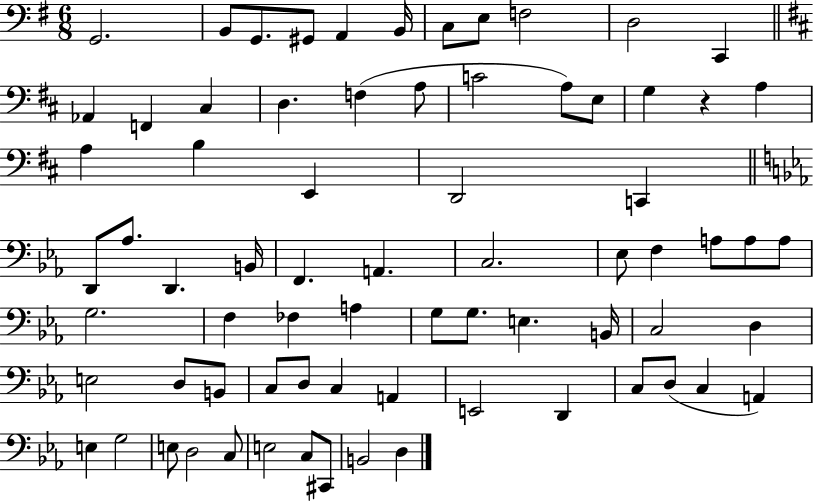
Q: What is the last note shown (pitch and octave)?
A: D3